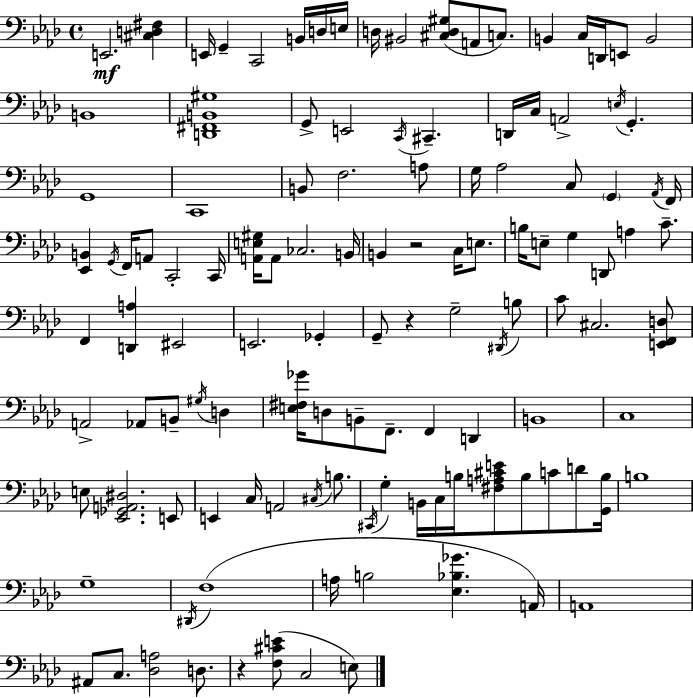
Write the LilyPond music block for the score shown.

{
  \clef bass
  \time 4/4
  \defaultTimeSignature
  \key f \minor
  e,2.\mf <cis d fis>4 | e,16 g,4-- c,2 b,16 d16 e16 | d16 bis,2 <cis d gis>8( a,8 c8.) | b,4 c16 d,16 e,8 b,2 | \break b,1 | <d, fis, b, gis>1 | g,8-> e,2 \acciaccatura { c,16 } cis,4.-- | d,16 c16 a,2-> \acciaccatura { e16 } g,4.-. | \break g,1 | c,1 | b,8 f2. a8 | g16 aes2 c8 \parenthesize g,4 \acciaccatura { aes,16 } f,16 | \break <ees, b,>4 \acciaccatura { g,16 } f,16 a,8 c,2-. c,16 | <a, e gis>16 a,8 ces2. b,16 | b,4 r2 c16 e8. | b16 e8-- g4 d,8 a4 c'8.-- | \break f,4 <d, a>4 eis,2 | e,2. ges,4-. | g,8-- r4 g2-- \acciaccatura { dis,16 } b8 | c'8 cis2. <e, f, d>8 | \break a,2-> aes,8 b,8-- \acciaccatura { gis16 } d4 | <e fis ges'>16 d8 b,8-- f,8.-- f,4 d,4 | b,1 | c1 | \break e8 <ees, ges, a, dis>2. e,8 | e,4 c16 a,2 \acciaccatura { cis16 } b8. | \acciaccatura { cis,16 } g4-. b,16 c16 b16 <fis a cis' e'>8 b8 c'8 d'8 <g, b>16 | b1 | \break g1-- | \acciaccatura { dis,16 } f1( | a16 b2 <ees bes ges'>4. a,16) | a,1 | \break ais,8 c8. <des a>2 d8. | r4 <f cis' e'>8( c2 e8) | \bar "|."
}